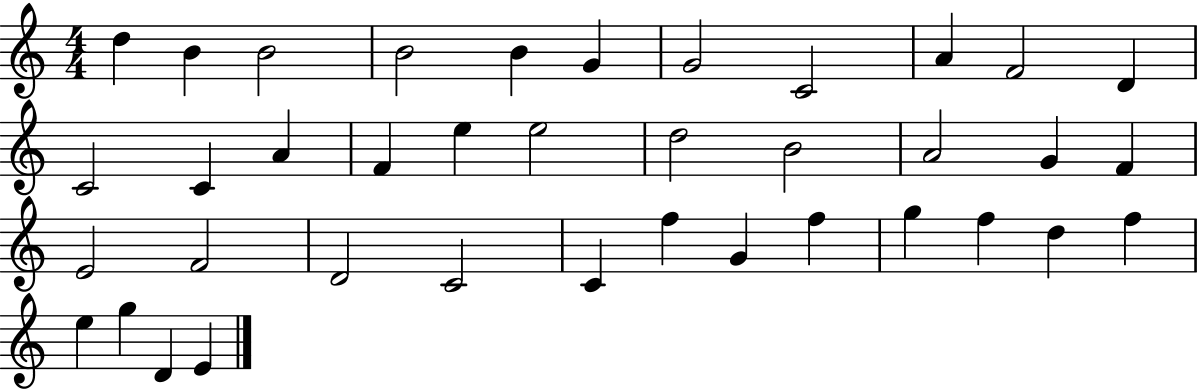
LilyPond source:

{
  \clef treble
  \numericTimeSignature
  \time 4/4
  \key c \major
  d''4 b'4 b'2 | b'2 b'4 g'4 | g'2 c'2 | a'4 f'2 d'4 | \break c'2 c'4 a'4 | f'4 e''4 e''2 | d''2 b'2 | a'2 g'4 f'4 | \break e'2 f'2 | d'2 c'2 | c'4 f''4 g'4 f''4 | g''4 f''4 d''4 f''4 | \break e''4 g''4 d'4 e'4 | \bar "|."
}